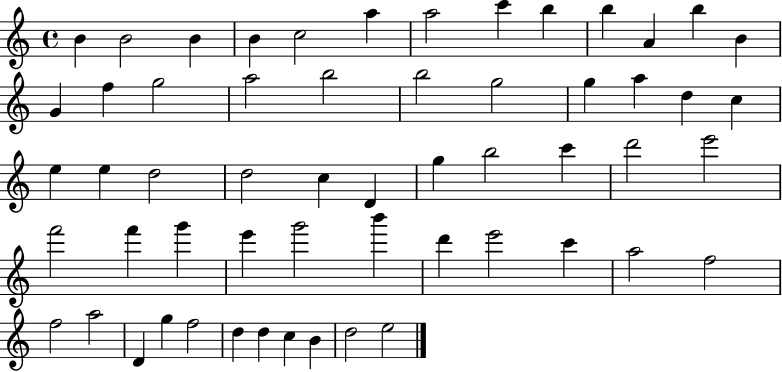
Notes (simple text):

B4/q B4/h B4/q B4/q C5/h A5/q A5/h C6/q B5/q B5/q A4/q B5/q B4/q G4/q F5/q G5/h A5/h B5/h B5/h G5/h G5/q A5/q D5/q C5/q E5/q E5/q D5/h D5/h C5/q D4/q G5/q B5/h C6/q D6/h E6/h F6/h F6/q G6/q E6/q G6/h B6/q D6/q E6/h C6/q A5/h F5/h F5/h A5/h D4/q G5/q F5/h D5/q D5/q C5/q B4/q D5/h E5/h